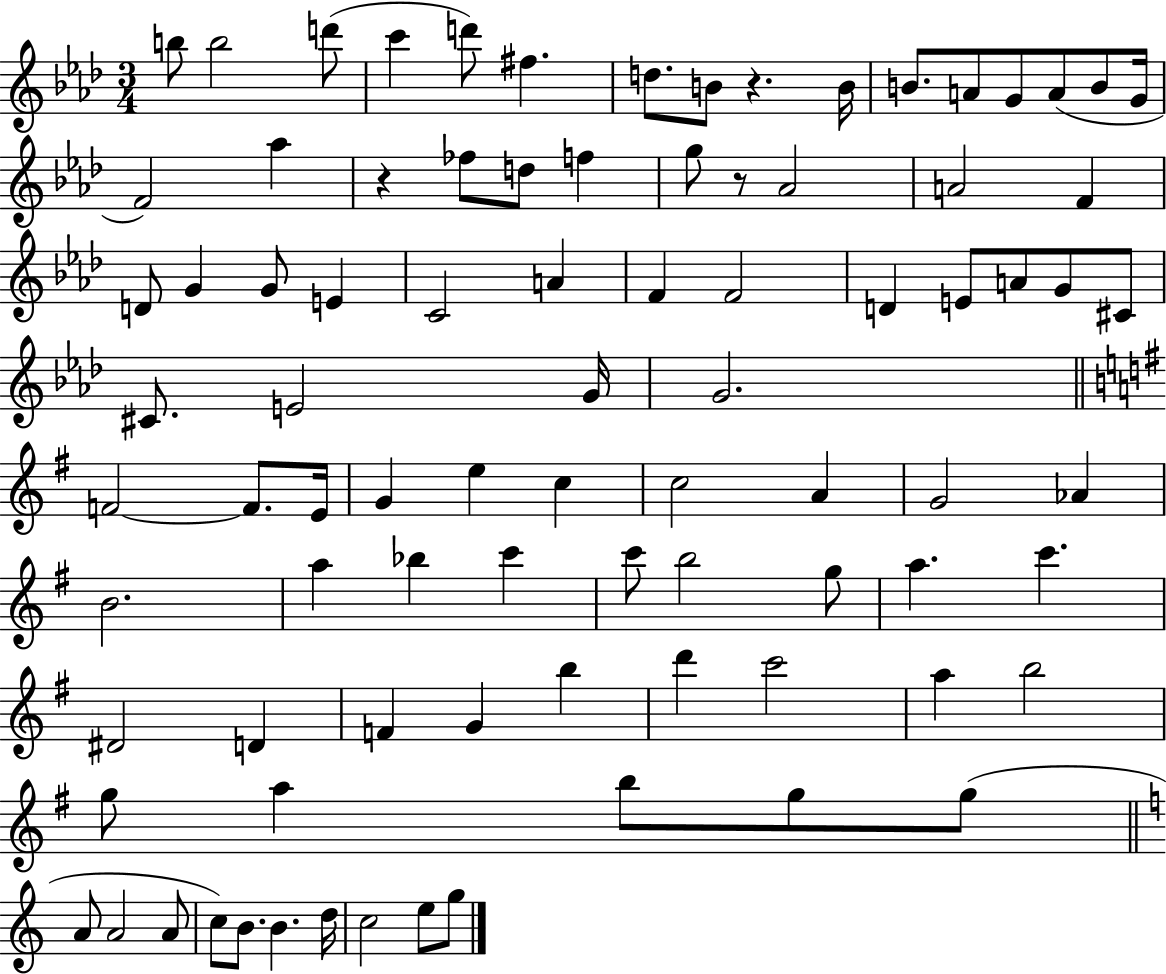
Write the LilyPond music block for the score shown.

{
  \clef treble
  \numericTimeSignature
  \time 3/4
  \key aes \major
  b''8 b''2 d'''8( | c'''4 d'''8) fis''4. | d''8. b'8 r4. b'16 | b'8. a'8 g'8 a'8( b'8 g'16 | \break f'2) aes''4 | r4 fes''8 d''8 f''4 | g''8 r8 aes'2 | a'2 f'4 | \break d'8 g'4 g'8 e'4 | c'2 a'4 | f'4 f'2 | d'4 e'8 a'8 g'8 cis'8 | \break cis'8. e'2 g'16 | g'2. | \bar "||" \break \key e \minor f'2~ f'8. e'16 | g'4 e''4 c''4 | c''2 a'4 | g'2 aes'4 | \break b'2. | a''4 bes''4 c'''4 | c'''8 b''2 g''8 | a''4. c'''4. | \break dis'2 d'4 | f'4 g'4 b''4 | d'''4 c'''2 | a''4 b''2 | \break g''8 a''4 b''8 g''8 g''8( | \bar "||" \break \key c \major a'8 a'2 a'8 | c''8) b'8. b'4. d''16 | c''2 e''8 g''8 | \bar "|."
}